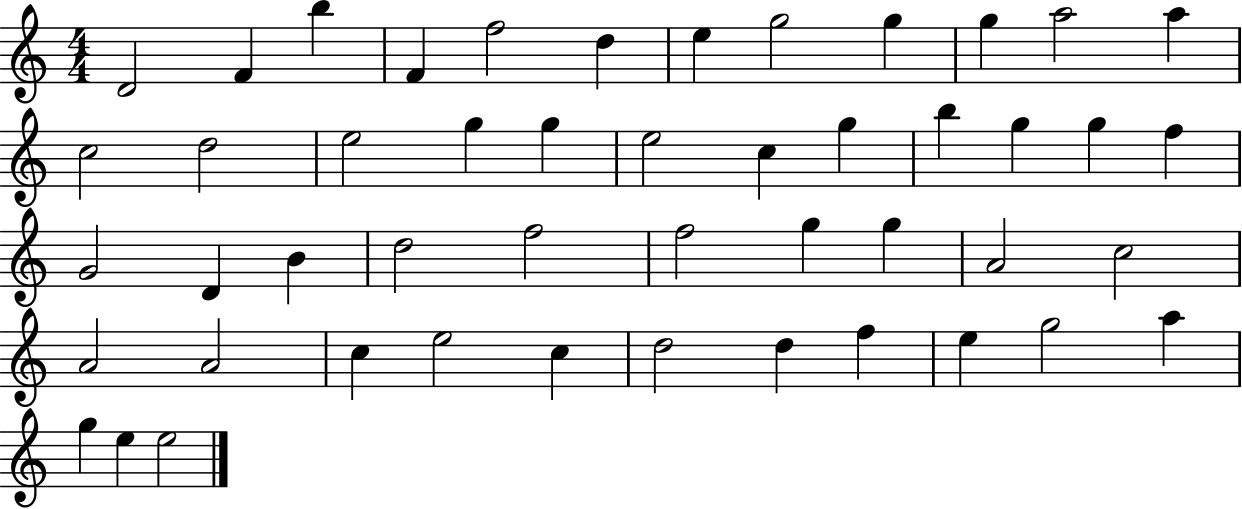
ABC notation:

X:1
T:
M:4/4
L:1/8
K:C
D4 F2 b2 | F2 f4 d2 | e2 g4 g2 | g2 a4 a2 |
c4 d4 | e4 g2 g2 | e4 c2 g2 | b2 g2 g2 f2 |
G4 D2 B2 | d4 f4 | f4 g2 g2 | A4 c4 |
A4 A4 | c2 e4 c2 | d4 d2 f2 | e2 g4 a2 |
g2 e2 e4 |]